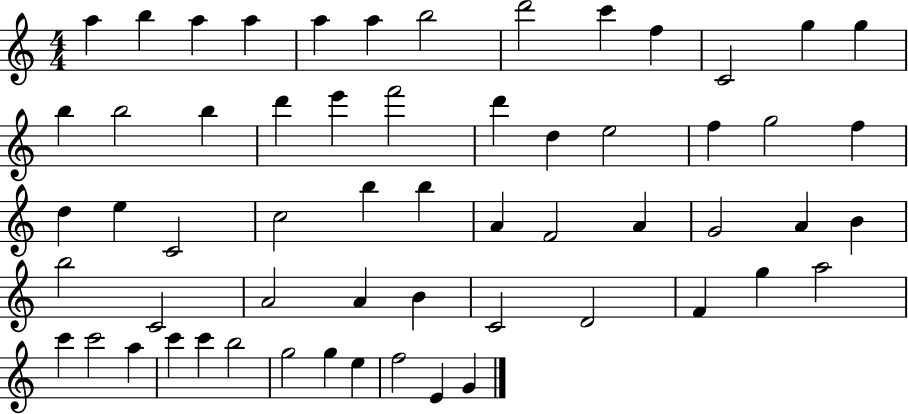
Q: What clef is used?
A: treble